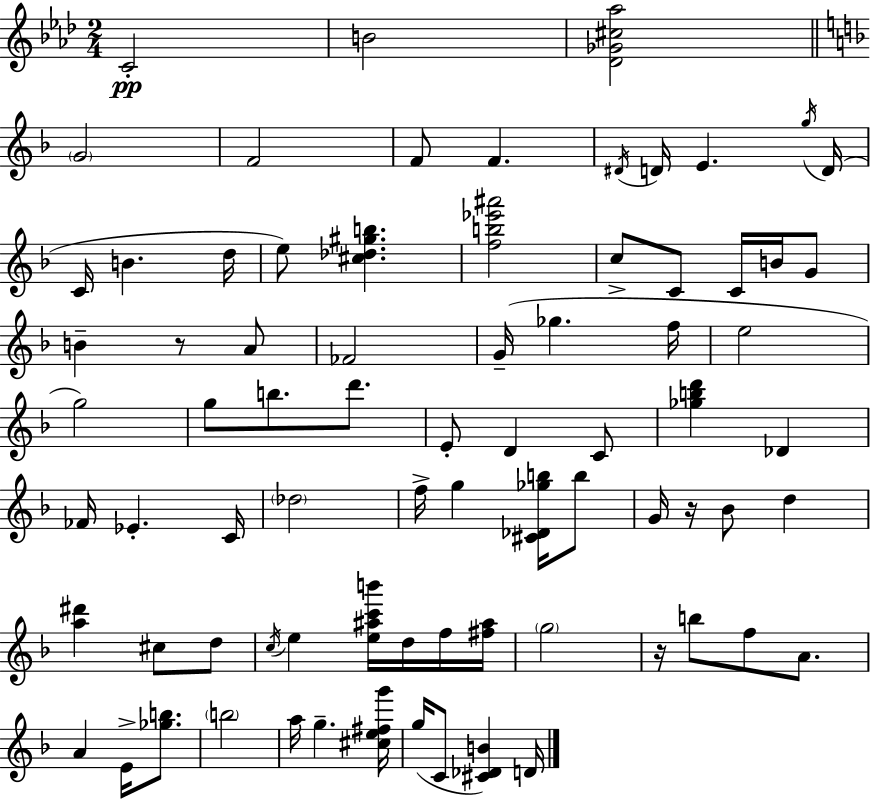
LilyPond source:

{
  \clef treble
  \numericTimeSignature
  \time 2/4
  \key aes \major
  c'2-.\pp | b'2 | <des' ges' cis'' aes''>2 | \bar "||" \break \key f \major \parenthesize g'2 | f'2 | f'8 f'4. | \acciaccatura { dis'16 } d'16 e'4. \acciaccatura { g''16 }( d'16 | \break c'16 b'4. d''16 | e''8) <cis'' des'' gis'' b''>4. | <f'' b'' ees''' ais'''>2 | c''8-> c'8 c'16 b'16 g'8 | \break b'4-- r8 a'8 | fes'2 | g'16--( ges''4. f''16 | e''2 | \break g''2) | g''8 b''8. d'''8. | e'8-. d'4 c'8 | <ges'' b'' d'''>4 des'4 | \break fes'16 ees'4.-. c'16 | \parenthesize des''2 | f''16-> g''4 <cis' des' ges'' b''>16 b''8 | g'16 r16 bes'8 d''4 | \break <a'' dis'''>4 cis''8 d''8 | \acciaccatura { c''16 } e''4 <e'' ais'' c''' b'''>16 d''16 f''16 <fis'' ais''>16 | \parenthesize g''2 | r16 b''8 f''8 a'8. | \break a'4 e'16-> <ges'' b''>8. | \parenthesize b''2 | a''16 g''4.-- <cis'' e'' fis'' g'''>16 | g''16( c'8 <cis' des' b'>4) d'16 | \break \bar "|."
}